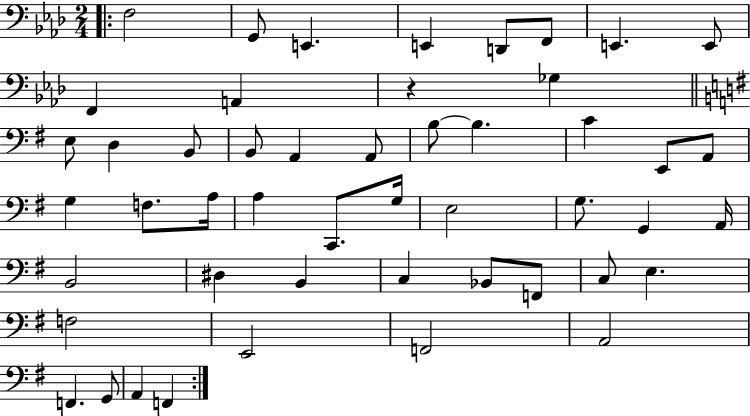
{
  \clef bass
  \numericTimeSignature
  \time 2/4
  \key aes \major
  \repeat volta 2 { \bar ".|:" f2 | g,8 e,4. | e,4 d,8 f,8 | e,4. e,8 | \break f,4 a,4 | r4 ges4 | \bar "||" \break \key g \major e8 d4 b,8 | b,8 a,4 a,8 | b8~ b4. | c'4 e,8 a,8 | \break g4 f8. a16 | a4 c,8. g16 | e2 | g8. g,4 a,16 | \break b,2 | dis4 b,4 | c4 bes,8 f,8 | c8 e4. | \break f2 | e,2 | f,2 | a,2 | \break f,4. g,8 | a,4 f,4 | }
}